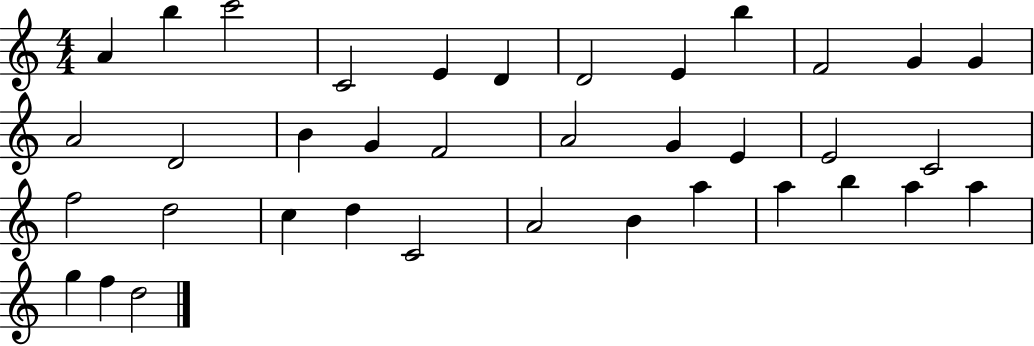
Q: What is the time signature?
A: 4/4